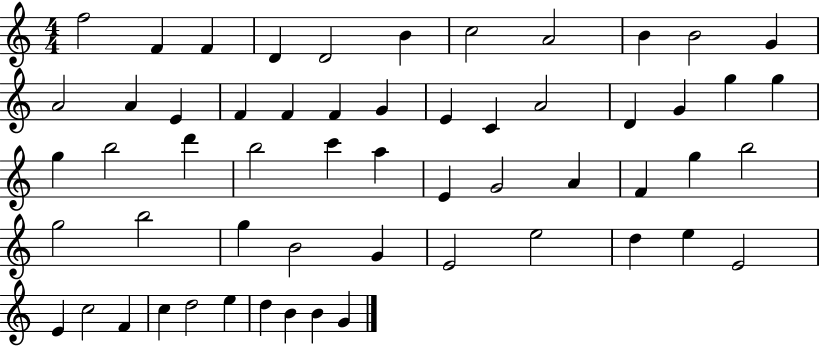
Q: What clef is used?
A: treble